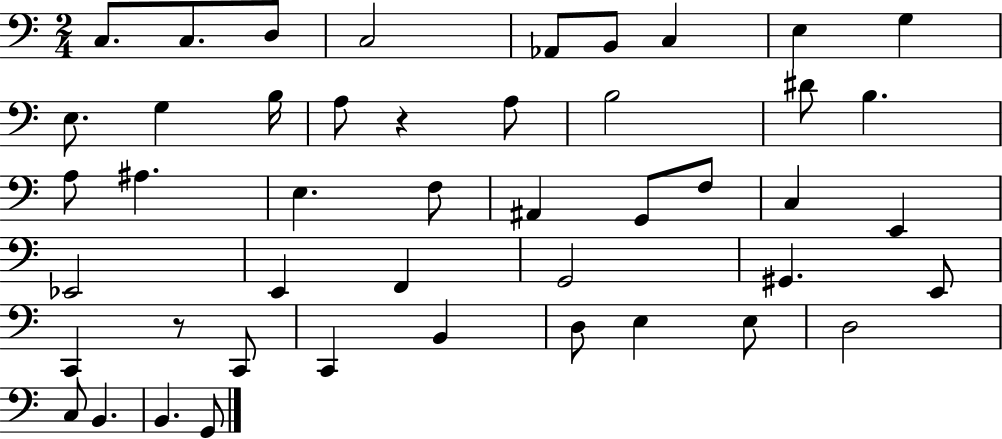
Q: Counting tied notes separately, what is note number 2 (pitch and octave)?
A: C3